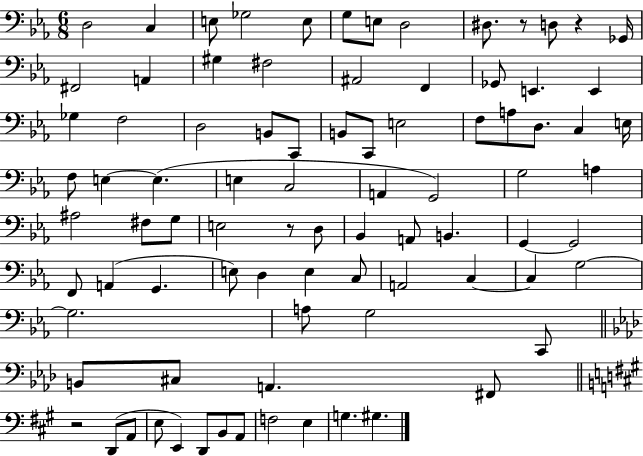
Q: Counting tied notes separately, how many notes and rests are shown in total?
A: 86